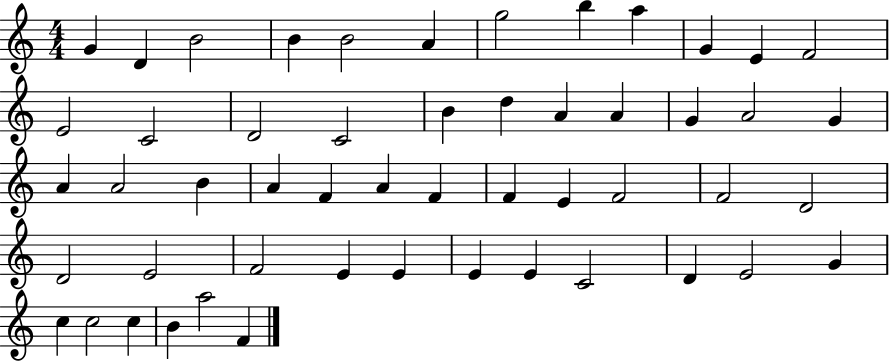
{
  \clef treble
  \numericTimeSignature
  \time 4/4
  \key c \major
  g'4 d'4 b'2 | b'4 b'2 a'4 | g''2 b''4 a''4 | g'4 e'4 f'2 | \break e'2 c'2 | d'2 c'2 | b'4 d''4 a'4 a'4 | g'4 a'2 g'4 | \break a'4 a'2 b'4 | a'4 f'4 a'4 f'4 | f'4 e'4 f'2 | f'2 d'2 | \break d'2 e'2 | f'2 e'4 e'4 | e'4 e'4 c'2 | d'4 e'2 g'4 | \break c''4 c''2 c''4 | b'4 a''2 f'4 | \bar "|."
}